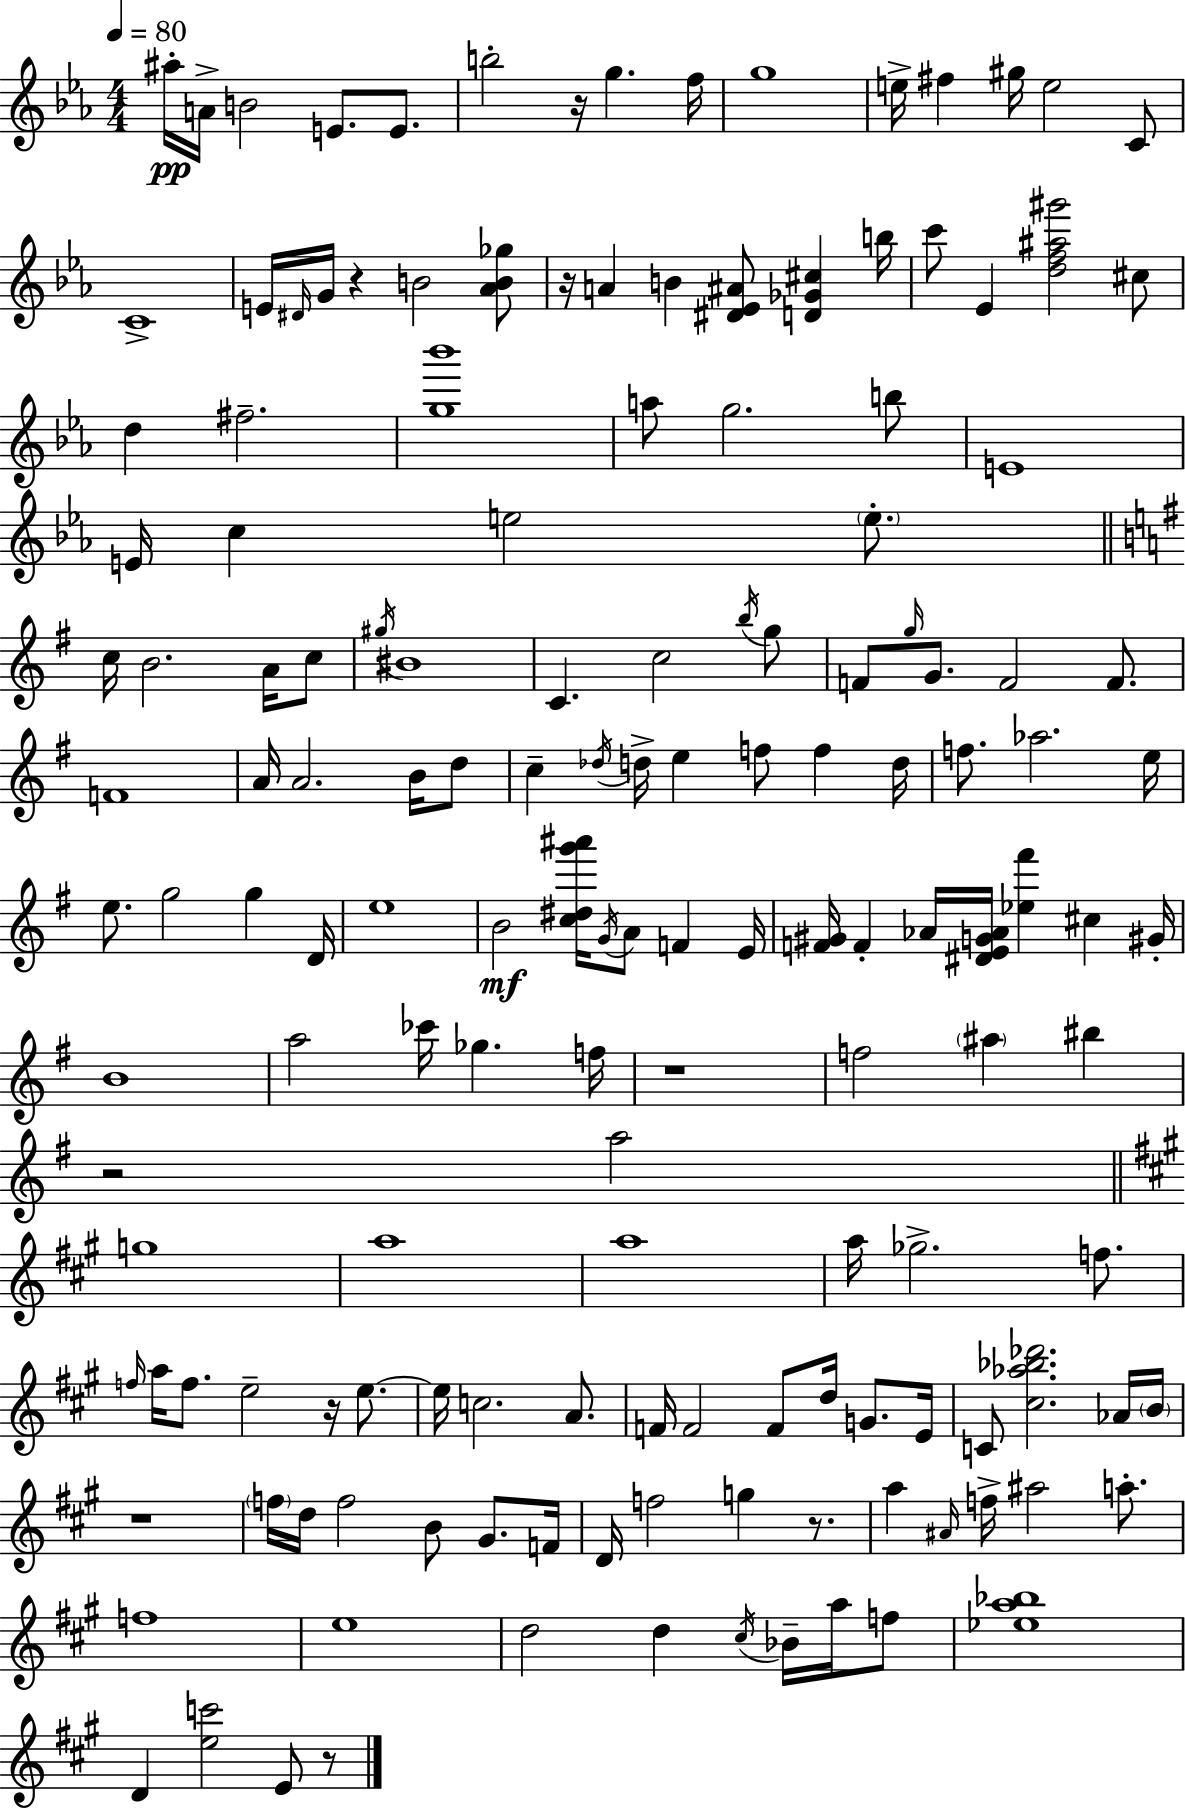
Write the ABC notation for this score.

X:1
T:
M:4/4
L:1/8
Q:1/4=80
K:Cm
!pp!.^a/2 !accent!=A/2 =B4 =E3/2 =E3/2 | .=b4 z/2 g3 f/2 | g8 | !accent!=e/2 ^f2 ^g/2 =e4 C |
!accent!C8 | =E/2 {^D/2} G/2 z2 =B4 [A=B_g] | z/2 =A2 =B2 [^DE^A] [=D_G^c]2 =b/2 | c' E2 [df^a^g']4 ^c |
d2 !tenuto!^f6 | [gb']8 | =a g6 =b | =E8 |
=E/2 c2 =e4 .=e3/2 ||
K:Em
c/2 B6 A/2 c | {/^g/2} ^B8 | C3 c4 {/b/2} g | =F {g/2} G3/2 =F4 =F3/2 |
=F8 | A/2 A6 B/2 d | !tenuto!c2 {/_d/2} !accent!=d/2 e2 =f =f2 =d/2 | =f3/2 _a6 e/2 |
e3/2 g4 g2 D/2 | e8 | !mf!B4 [c^dg'^a']/2 {/G/2} =A =F2 E/2 | [=F^G]/2 .=F2 _A/2 [^DE=G_A]/2 [_e^f']2 ^c2 .^G/2 |
B8 | a4 _c'/2 _g3 =f/2 | z8 | =f4 ^a2 ^b2 |
z4 a4 ||
K:A
=g8 | a8 | a8 | a/2 !accent!_g6 =f3/2 |
{=f/2} a/2 =f3/2 !tenuto!e4 z/2 e3/2- | e/2 =c6 A3/2 | =F/2 =F4 =F d/2 =G3/2 E/2 | =C [^c_a_b_d']6 _A/2 =B/2 |
z8 | =f/2 d/2 =f4 B G3/2 =F/2 | D/2 =f4 =g2 z3/2 | a2 {^A/2} !accent!=f/2 ^a4 .=a3/2 |
=f8 | e8 | d4 d2 {/c/2} !tenuto!_B/2 a/2 =f | [_ea_b]8 |
D2 [e=c']4 E z |]